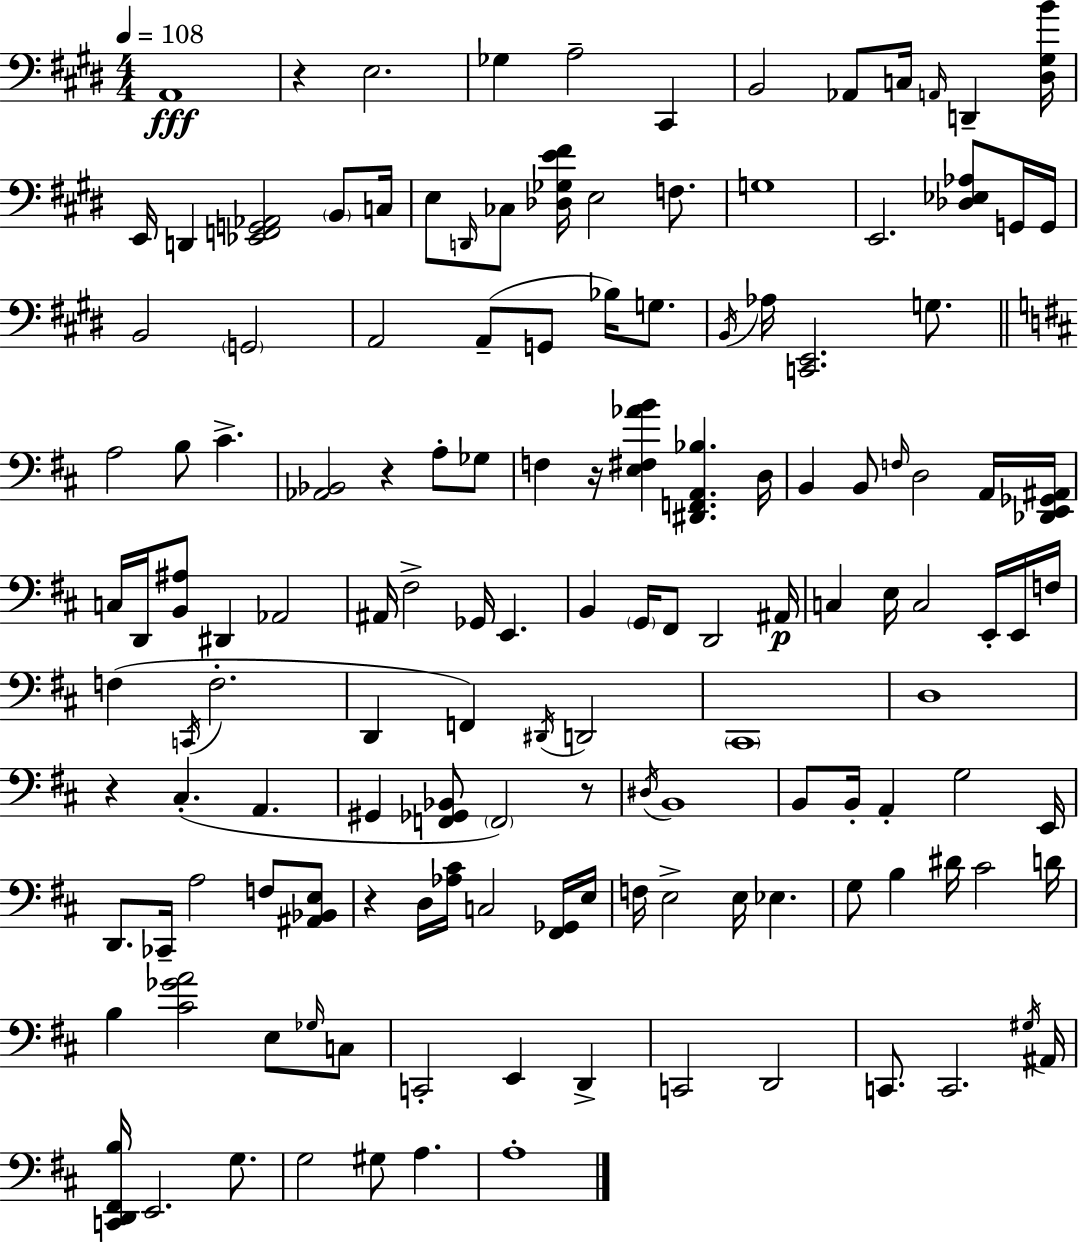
A2/w R/q E3/h. Gb3/q A3/h C#2/q B2/h Ab2/e C3/s {A2/s} D2/q [D#3,G#3,B4]/s E2/s D2/q [Eb2,F2,G2,Ab2]/h B2/e C3/s E3/e {D2/s} Cb3/e [Db3,Gb3,E4,F#4]/s E3/h F3/e. G3/w E2/h. [Db3,Eb3,Ab3]/e G2/s G2/s B2/h G2/h A2/h A2/e G2/e Bb3/s G3/e. {B2/s} Ab3/s [C2,E2]/h. G3/e. A3/h B3/e C#4/q. [Ab2,Bb2]/h R/q A3/e Gb3/e F3/q R/s [E3,F#3,Ab4,B4]/q [D#2,F2,A2,Bb3]/q. D3/s B2/q B2/e {F3/s} D3/h A2/s [Db2,E2,Gb2,A#2]/s C3/s D2/s [B2,A#3]/e D#2/q Ab2/h A#2/s F#3/h Gb2/s E2/q. B2/q G2/s F#2/e D2/h A#2/s C3/q E3/s C3/h E2/s E2/s F3/s F3/q {C2/s} F3/h. D2/q F2/q {D#2/s} D2/h C#2/w D3/w R/q C#3/q. A2/q. G#2/q [F2,Gb2,Bb2]/e F2/h R/e {D#3/s} B2/w B2/e B2/s A2/q G3/h E2/s D2/e. Cb2/s A3/h F3/e [A#2,Bb2,E3]/e R/q D3/s [Ab3,C#4]/s C3/h [F#2,Gb2]/s E3/s F3/s E3/h E3/s Eb3/q. G3/e B3/q D#4/s C#4/h D4/s B3/q [C#4,Gb4,A4]/h E3/e {Gb3/s} C3/e C2/h E2/q D2/q C2/h D2/h C2/e. C2/h. {G#3/s} A#2/s [C2,D2,F#2,B3]/s E2/h. G3/e. G3/h G#3/e A3/q. A3/w